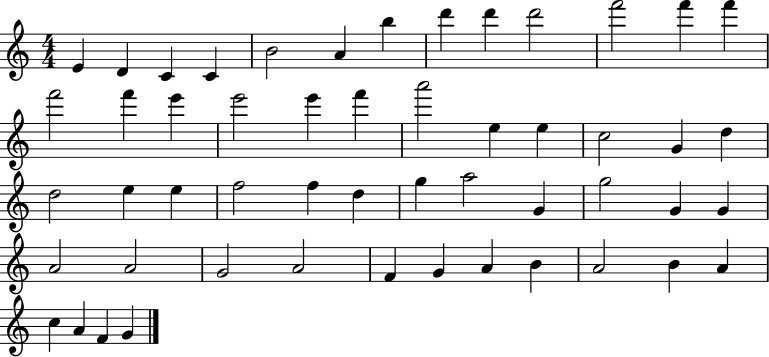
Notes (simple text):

E4/q D4/q C4/q C4/q B4/h A4/q B5/q D6/q D6/q D6/h F6/h F6/q F6/q F6/h F6/q E6/q E6/h E6/q F6/q A6/h E5/q E5/q C5/h G4/q D5/q D5/h E5/q E5/q F5/h F5/q D5/q G5/q A5/h G4/q G5/h G4/q G4/q A4/h A4/h G4/h A4/h F4/q G4/q A4/q B4/q A4/h B4/q A4/q C5/q A4/q F4/q G4/q